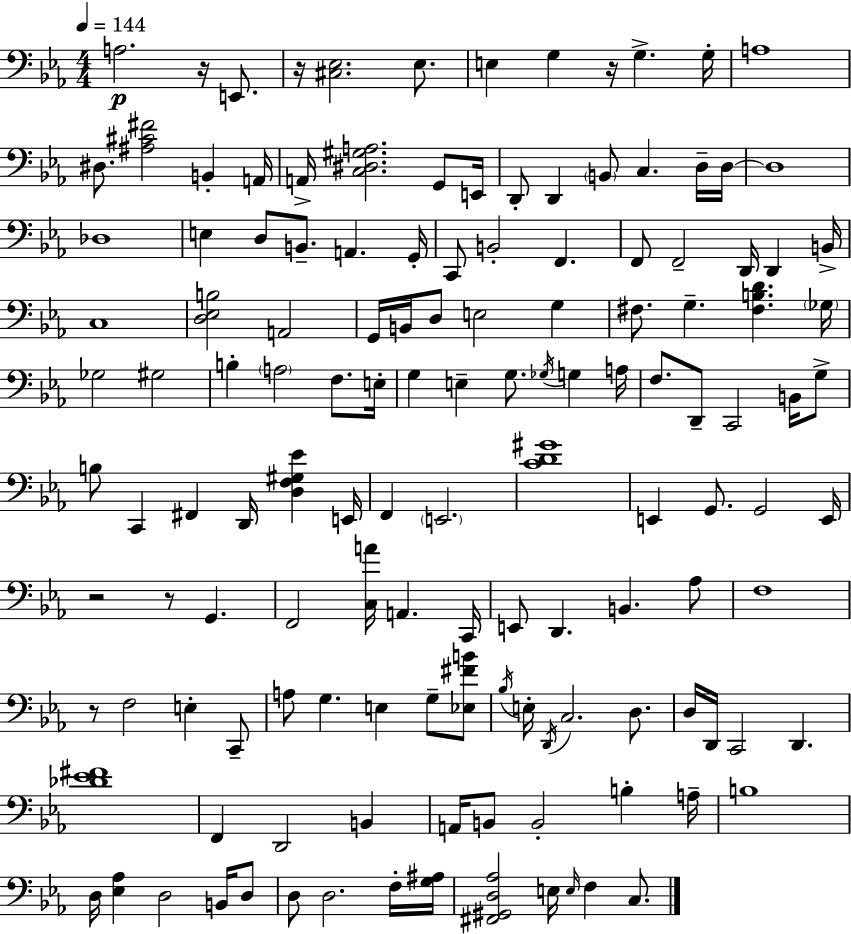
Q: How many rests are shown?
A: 6